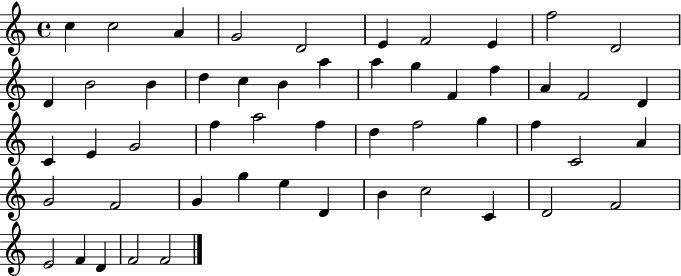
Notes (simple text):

C5/q C5/h A4/q G4/h D4/h E4/q F4/h E4/q F5/h D4/h D4/q B4/h B4/q D5/q C5/q B4/q A5/q A5/q G5/q F4/q F5/q A4/q F4/h D4/q C4/q E4/q G4/h F5/q A5/h F5/q D5/q F5/h G5/q F5/q C4/h A4/q G4/h F4/h G4/q G5/q E5/q D4/q B4/q C5/h C4/q D4/h F4/h E4/h F4/q D4/q F4/h F4/h